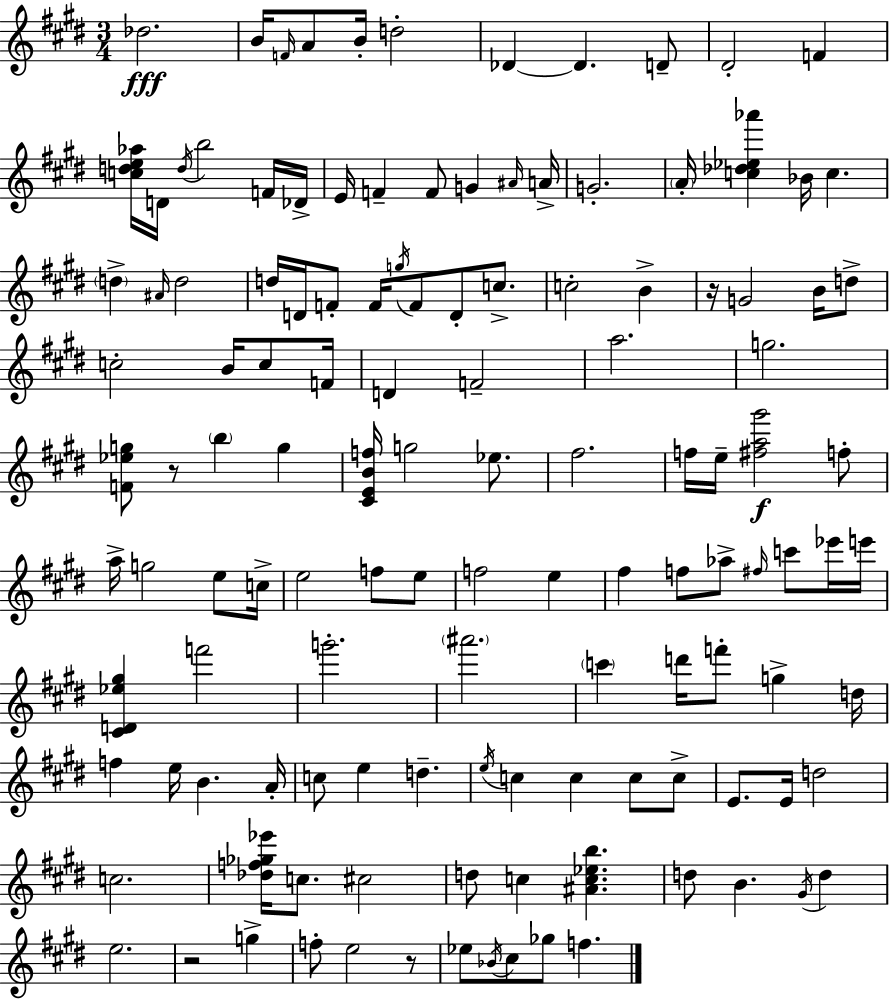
{
  \clef treble
  \numericTimeSignature
  \time 3/4
  \key e \major
  des''2.\fff | b'16 \grace { f'16 } a'8 b'16-. d''2-. | des'4~ des'4. d'8-- | dis'2-. f'4 | \break <c'' d'' e'' aes''>16 d'16 \acciaccatura { d''16 } b''2 f'16 des'16-> | e'16 f'4-- f'8 g'4 \grace { ais'16 } a'16-> | g'2.-. | \parenthesize a'16-. <c'' des'' ees'' aes'''>4 bes'16 c''4. | \break \parenthesize d''4-> \grace { ais'16 } d''2 | d''16 d'16 f'8-. f'16 \acciaccatura { g''16 } f'8 d'8-. c''8.-> | c''2-. b'4-> | r16 g'2 b'16 d''8-> | \break c''2-. b'16 c''8 f'16 | d'4 f'2-- | a''2. | g''2. | \break <f' ees'' g''>8 r8 \parenthesize b''4 g''4 | <cis' e' b' f''>16 g''2 ees''8. | fis''2. | f''16 e''16-- <fis'' a'' gis'''>2\f f''8-. | \break a''16-> g''2 e''8 c''16-> | e''2 f''8 e''8 | f''2 e''4 | fis''4 f''8 aes''8-> \grace { fis''16 } c'''8 ees'''16 e'''16 | \break <cis' d' ees'' gis''>4 f'''2 | g'''2.-. | \parenthesize ais'''2. | \parenthesize c'''4 d'''16 f'''8-. g''4-> d''16 | \break f''4 e''16 b'4. a'16-. | c''8 e''4 d''4.-- | \acciaccatura { e''16 } c''4 c''4 c''8 c''8-> | e'8. e'16 d''2 | \break c''2. | <des'' f'' ges'' ees'''>16 c''8. cis''2 | d''8 c''4 <ais' c'' ees'' b''>4. | d''8 b'4. \acciaccatura { gis'16 } d''4 | \break e''2. | r2 g''4-> | f''8-. e''2 r8 | ees''8 \acciaccatura { bes'16 } cis''8 ges''8 f''4. | \break \bar "|."
}